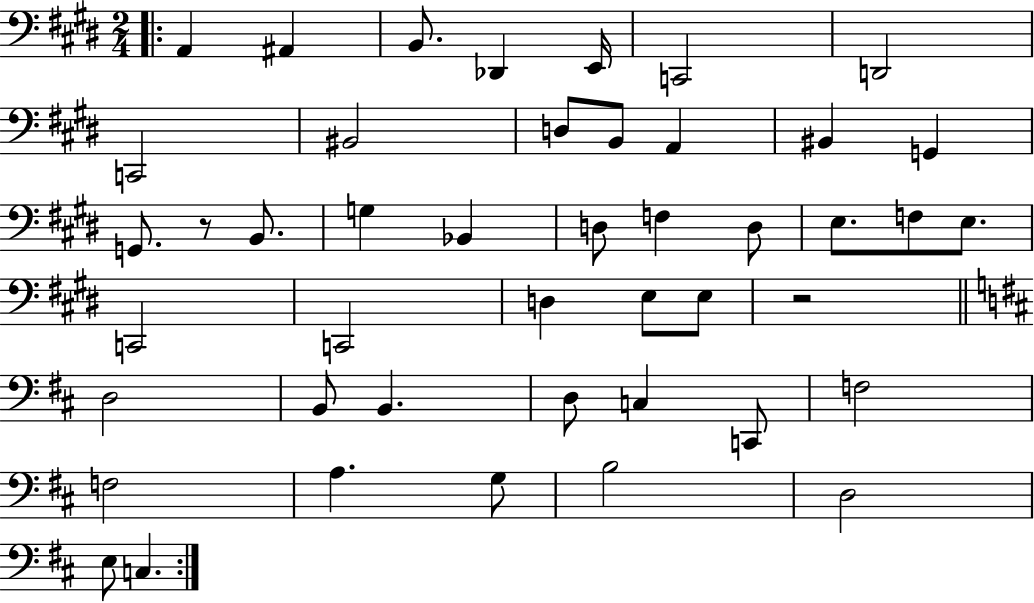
X:1
T:
M:2/4
L:1/8
K:E clef=bass
|: A,,2 ^A,,2 | B,,3/2 _D,,2 E,,/2 | =C,,4 | =D,,4 |
=C,,4 | ^B,,4 | =D, B,, A,,2 | ^B,,2 =G,,2 |
=G,,3/2 z B,,3/2 | =G,2 _B,,2 | =D, =F,2 =D, | E,3/2 =F, E,3/2 |
=C,,4 | =C,,4 | =D,2 E, E, | z4 ||
K:D clef=bass
D,4 | B,, B,,3 | D, =C,2 =C,, | =F,4 |
=F,4 | A,3 G, | B,4 | D,4 |
E, =C,3 :|